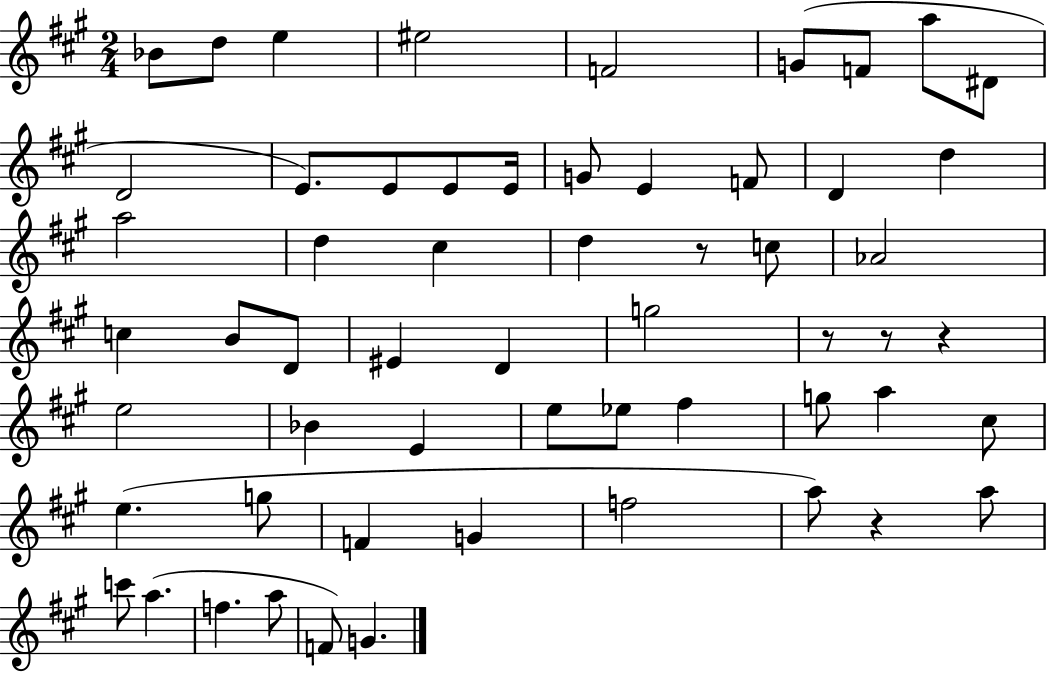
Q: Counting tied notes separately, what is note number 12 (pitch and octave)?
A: E4